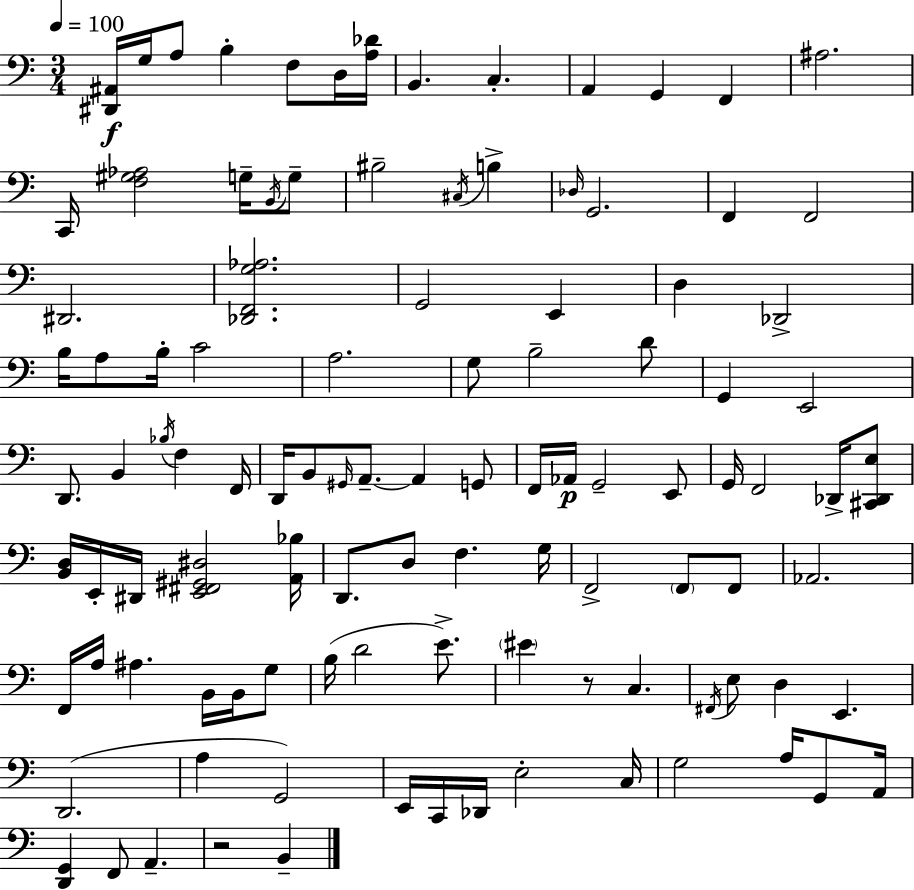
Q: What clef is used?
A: bass